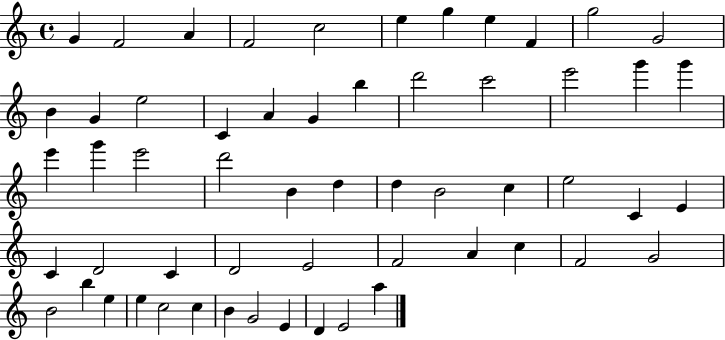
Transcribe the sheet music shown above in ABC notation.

X:1
T:
M:C
L:1/8
K:C
G2 F4 A2 | F4 c4 | e2 g2 e2 F2 | g4 G4 |
B2 G2 e4 | C2 A2 G2 b2 | d'4 c'4 | e'4 g'2 g'2 |
e'2 g'2 e'4 | d'4 B2 d2 | d2 B4 c2 | e4 C2 E2 |
C2 D4 C2 | D4 E4 | F4 A2 c2 | F4 G4 |
B4 b2 e2 | e2 c4 c2 | B2 G4 E2 | D2 E4 a2 |]